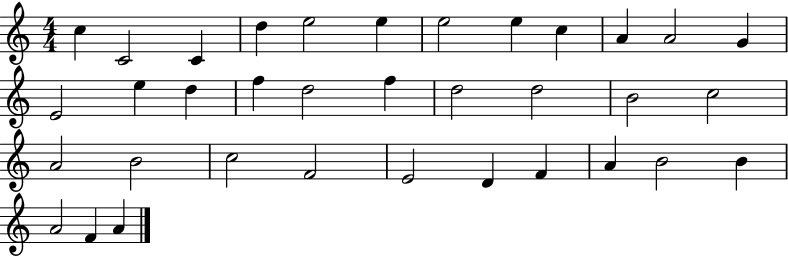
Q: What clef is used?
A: treble